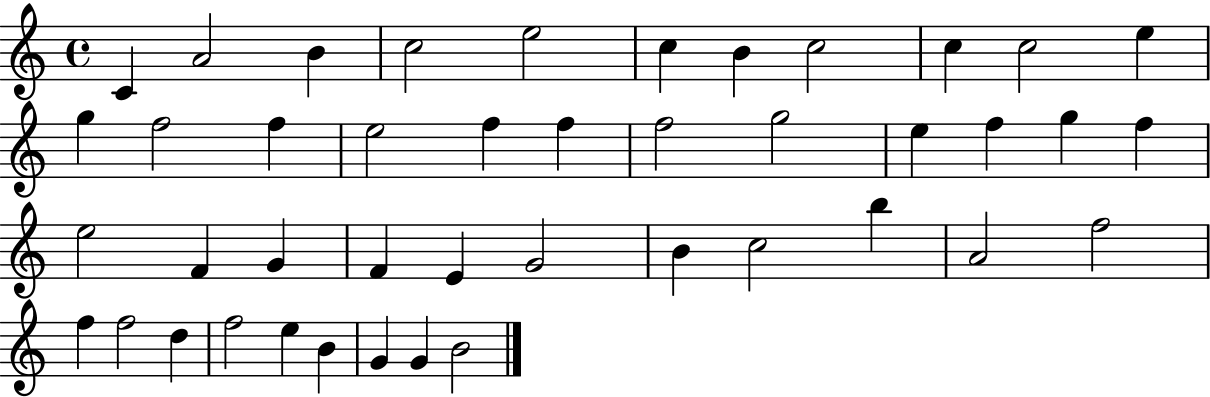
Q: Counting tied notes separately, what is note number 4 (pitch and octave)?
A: C5